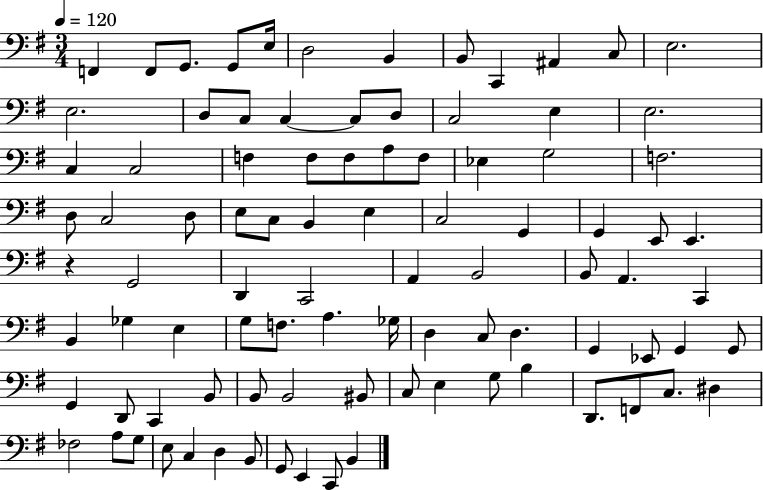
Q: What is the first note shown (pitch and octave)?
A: F2